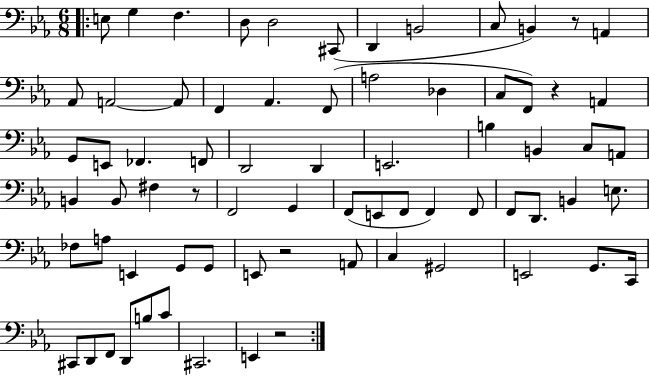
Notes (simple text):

E3/e G3/q F3/q. D3/e D3/h C#2/e D2/q B2/h C3/e B2/q R/e A2/q Ab2/e A2/h A2/e F2/q Ab2/q. F2/e A3/h Db3/q C3/e F2/e R/q A2/q G2/e E2/e Fb2/q. F2/e D2/h D2/q E2/h. B3/q B2/q C3/e A2/e B2/q B2/e F#3/q R/e F2/h G2/q F2/e E2/e F2/e F2/q F2/e F2/e D2/e. B2/q E3/e. Fb3/e A3/e E2/q G2/e G2/e E2/e R/h A2/e C3/q G#2/h E2/h G2/e. C2/s C#2/e D2/e F2/e D2/e B3/e C4/e C#2/h. E2/q R/h